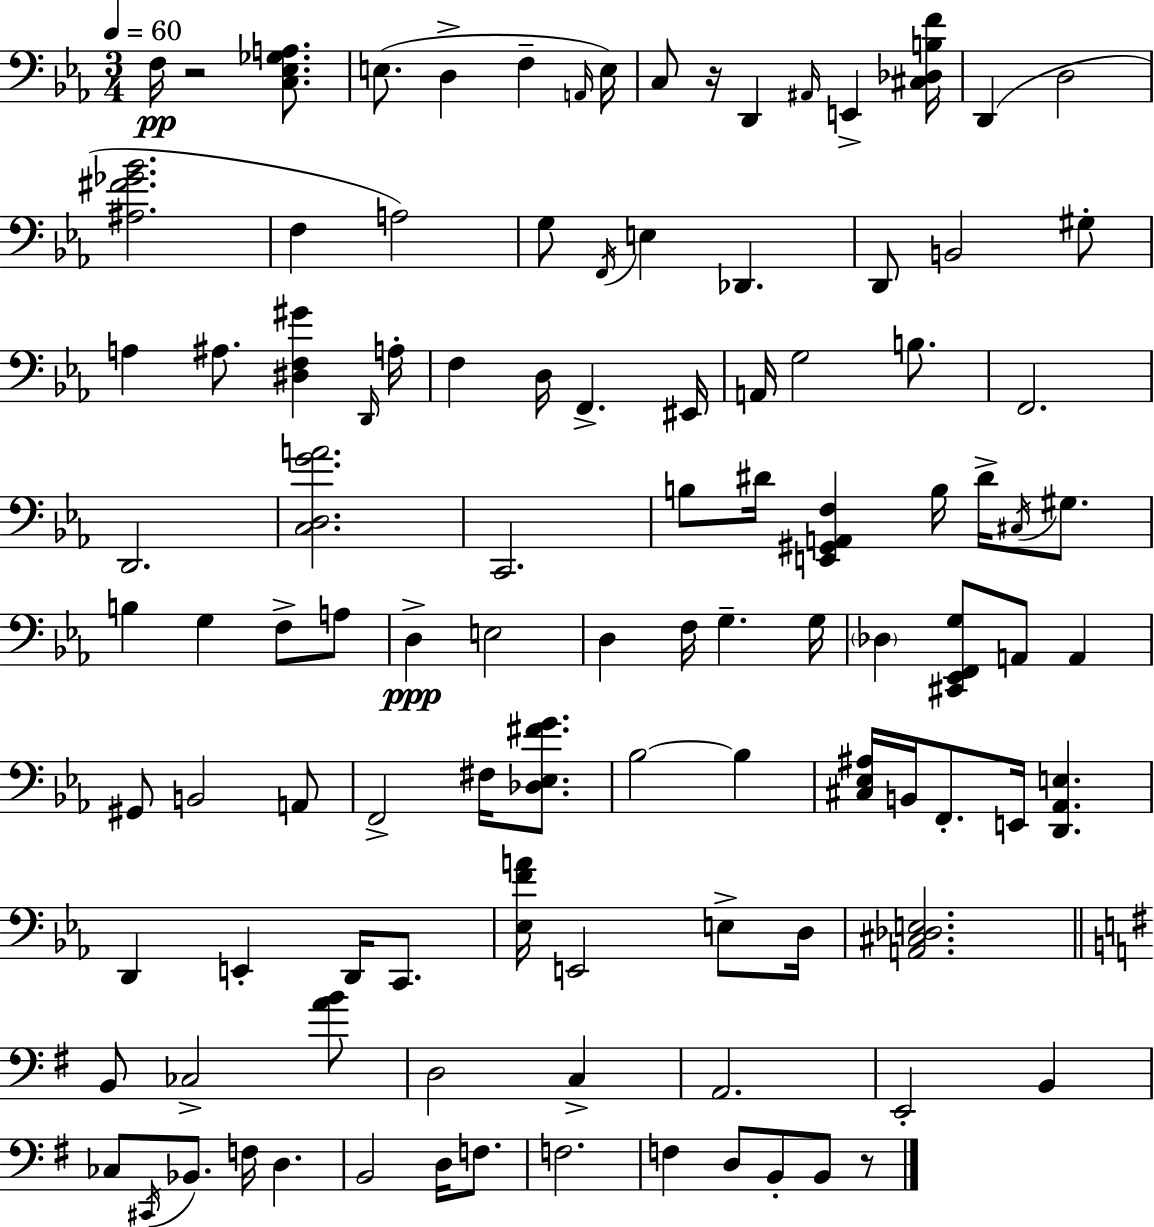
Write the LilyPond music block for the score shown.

{
  \clef bass
  \numericTimeSignature
  \time 3/4
  \key ees \major
  \tempo 4 = 60
  f16\pp r2 <c ees ges a>8. | e8.( d4-> f4-- \grace { a,16 }) e16 | c8 r16 d,4 \grace { ais,16 } e,4-> <cis des b f'>16 | d,4( d2 | \break <ais fis' ges' bes'>2. | f4 a2) | g8 \acciaccatura { f,16 } e4 des,4. | d,8 b,2 gis8-. | \break a4 ais8. <dis f gis'>4 \grace { d,16 } a16-. | f4 d16 f,4.-> eis,16 | a,16 g2 b8. | f,2. | \break d,2. | <c d g' a'>2. | c,2. | b8 dis'16 <e, gis, a, f>4 b16 dis'16-> \acciaccatura { cis16 } gis8. | \break b4 g4 f8-> a8 | d4->\ppp e2 | d4 f16 g4.-- g16 | \parenthesize des4 <cis, ees, f, g>8 a,8 a,4 | \break gis,8 b,2 a,8 | f,2-> fis16 <des ees fis' g'>8. | bes2~ bes4 | <cis ees ais>16 b,16 f,8.-. e,16 <d, aes, e>4. | \break d,4 e,4-. d,16 c,8. | <ees f' a'>16 e,2 e8-> d16 | <a, cis des e>2. | \bar "||" \break \key e \minor b,8 ces2-> <a' b'>8 | d2 c4-> | a,2. | e,2-. b,4 | \break ces8 \acciaccatura { cis,16 } bes,8. f16 d4. | b,2 d16 f8. | f2. | f4 d8 b,8-. b,8 r8 | \break \bar "|."
}